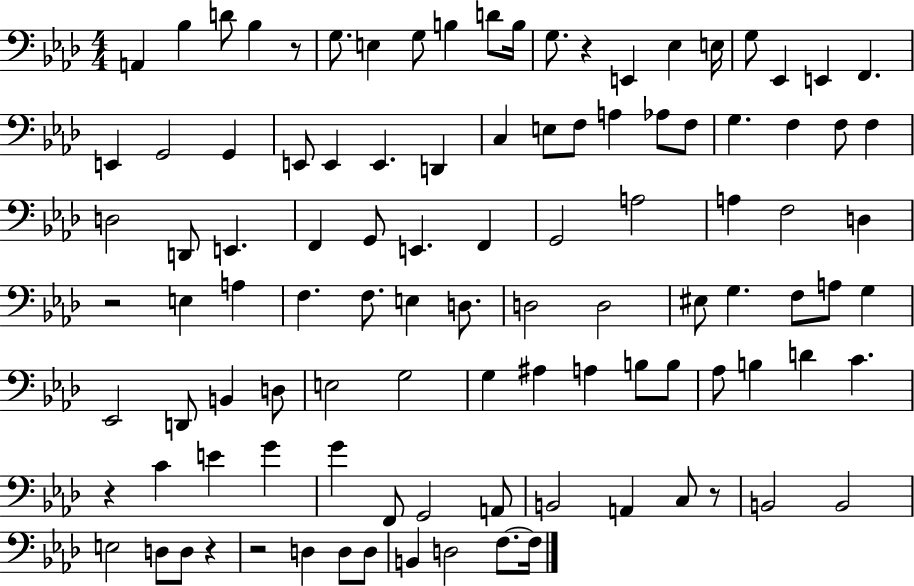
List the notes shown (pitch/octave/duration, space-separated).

A2/q Bb3/q D4/e Bb3/q R/e G3/e. E3/q G3/e B3/q D4/e B3/s G3/e. R/q E2/q Eb3/q E3/s G3/e Eb2/q E2/q F2/q. E2/q G2/h G2/q E2/e E2/q E2/q. D2/q C3/q E3/e F3/e A3/q Ab3/e F3/e G3/q. F3/q F3/e F3/q D3/h D2/e E2/q. F2/q G2/e E2/q. F2/q G2/h A3/h A3/q F3/h D3/q R/h E3/q A3/q F3/q. F3/e. E3/q D3/e. D3/h D3/h E#3/e G3/q. F3/e A3/e G3/q Eb2/h D2/e B2/q D3/e E3/h G3/h G3/q A#3/q A3/q B3/e B3/e Ab3/e B3/q D4/q C4/q. R/q C4/q E4/q G4/q G4/q F2/e G2/h A2/e B2/h A2/q C3/e R/e B2/h B2/h E3/h D3/e D3/e R/q R/h D3/q D3/e D3/e B2/q D3/h F3/e. F3/s